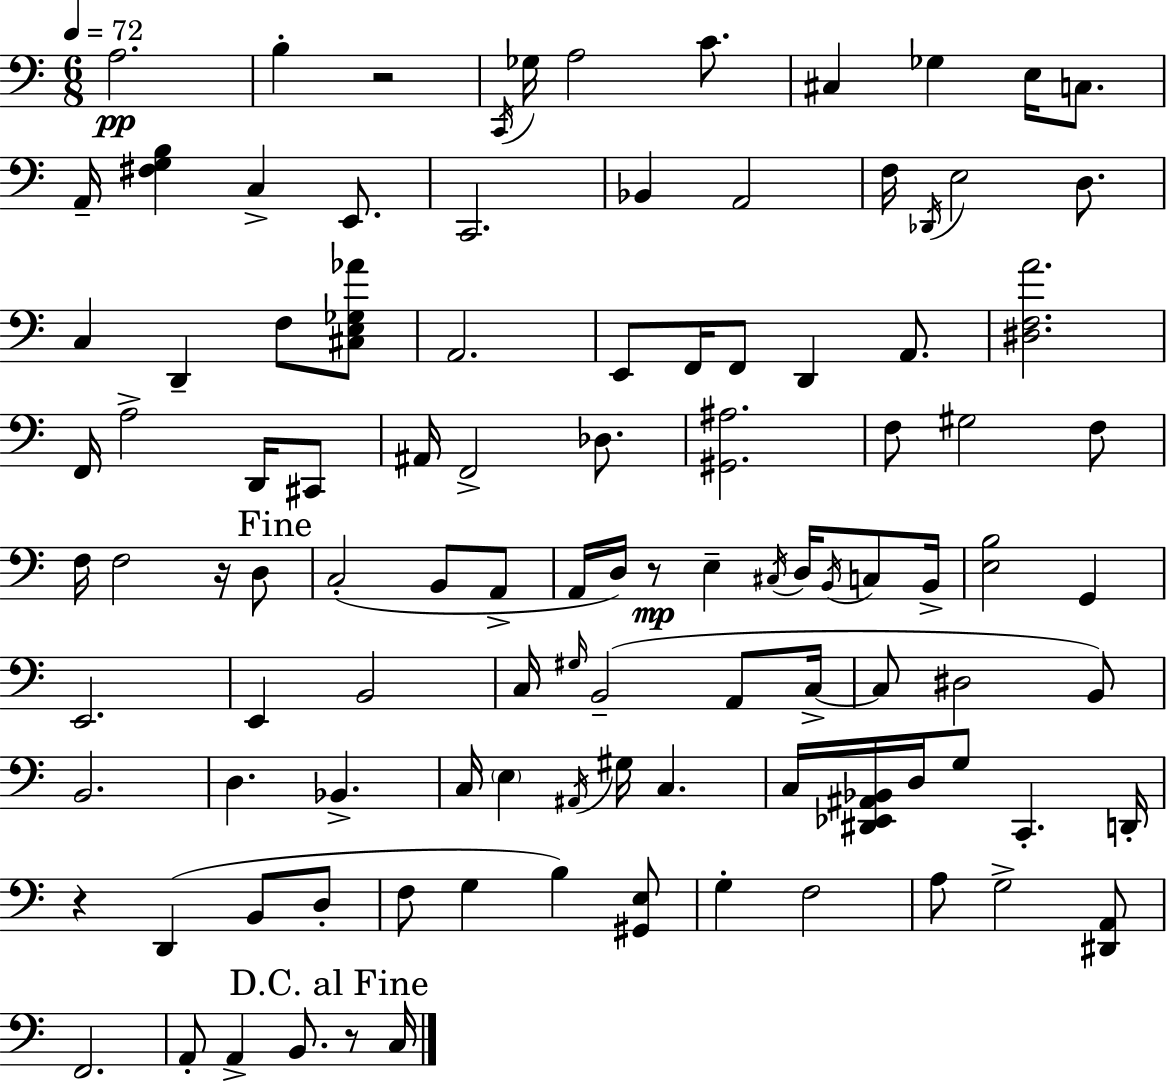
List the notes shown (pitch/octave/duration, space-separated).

A3/h. B3/q R/h {C2/s} Gb3/s A3/h C4/e. C#3/q Gb3/q E3/s C3/e. A2/s [F#3,G3,B3]/q C3/q E2/e. C2/h. Bb2/q A2/h F3/s {Db2/s} E3/h D3/e. C3/q D2/q F3/e [C#3,E3,Gb3,Ab4]/e A2/h. E2/e F2/s F2/e D2/q A2/e. [D#3,F3,A4]/h. F2/s A3/h D2/s C#2/e A#2/s F2/h Db3/e. [G#2,A#3]/h. F3/e G#3/h F3/e F3/s F3/h R/s D3/e C3/h B2/e A2/e A2/s D3/s R/e E3/q {C#3/s} D3/s {B2/s} C3/e B2/s [E3,B3]/h G2/q E2/h. E2/q B2/h C3/s {G#3/s} B2/h A2/e C3/s C3/e D#3/h B2/e B2/h. D3/q. Bb2/q. C3/s E3/q {A#2/s} G#3/s C3/q. C3/s [D#2,Eb2,A#2,Bb2]/s D3/s G3/e C2/q. D2/s R/q D2/q B2/e D3/e F3/e G3/q B3/q [G#2,E3]/e G3/q F3/h A3/e G3/h [D#2,A2]/e F2/h. A2/e A2/q B2/e. R/e C3/s